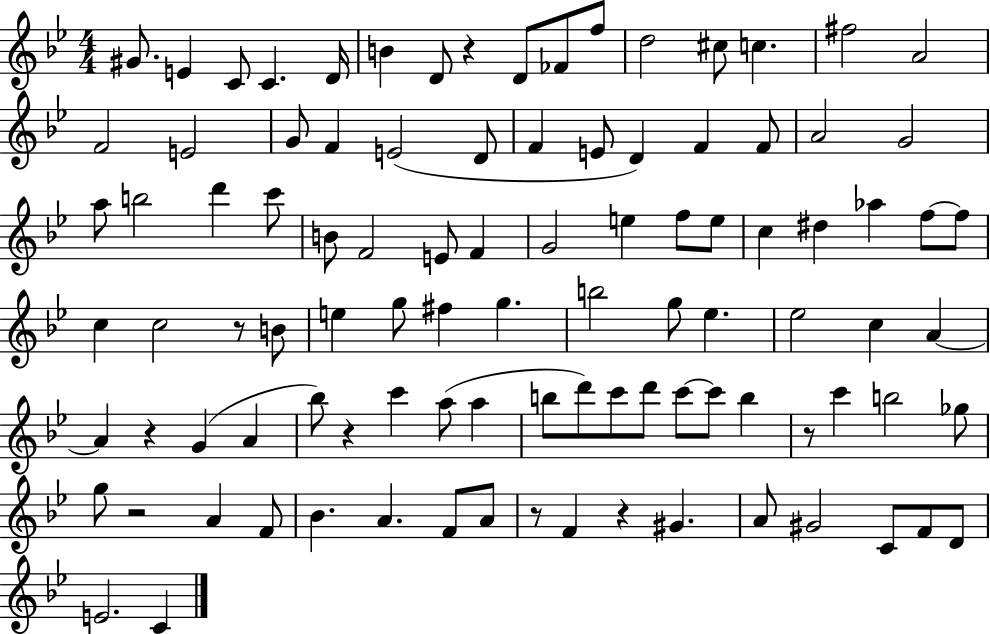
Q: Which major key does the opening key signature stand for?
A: Bb major